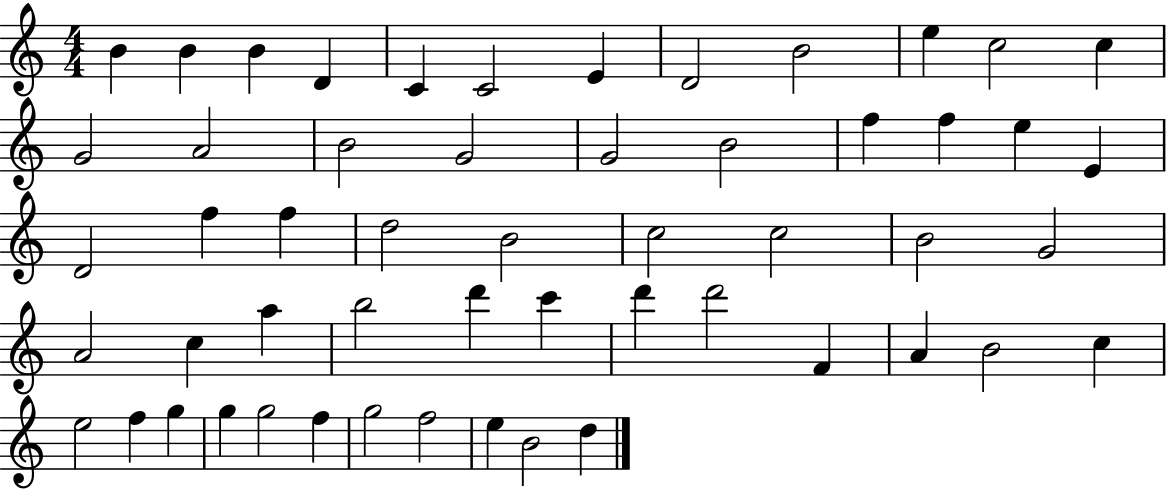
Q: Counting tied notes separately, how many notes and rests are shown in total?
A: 54